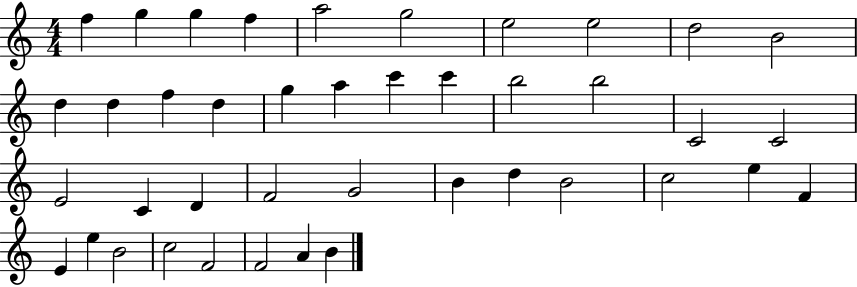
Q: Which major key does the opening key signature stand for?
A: C major